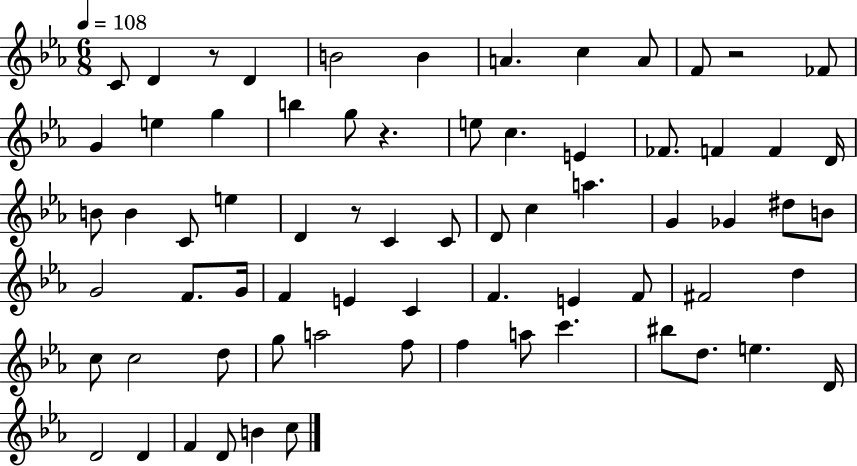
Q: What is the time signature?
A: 6/8